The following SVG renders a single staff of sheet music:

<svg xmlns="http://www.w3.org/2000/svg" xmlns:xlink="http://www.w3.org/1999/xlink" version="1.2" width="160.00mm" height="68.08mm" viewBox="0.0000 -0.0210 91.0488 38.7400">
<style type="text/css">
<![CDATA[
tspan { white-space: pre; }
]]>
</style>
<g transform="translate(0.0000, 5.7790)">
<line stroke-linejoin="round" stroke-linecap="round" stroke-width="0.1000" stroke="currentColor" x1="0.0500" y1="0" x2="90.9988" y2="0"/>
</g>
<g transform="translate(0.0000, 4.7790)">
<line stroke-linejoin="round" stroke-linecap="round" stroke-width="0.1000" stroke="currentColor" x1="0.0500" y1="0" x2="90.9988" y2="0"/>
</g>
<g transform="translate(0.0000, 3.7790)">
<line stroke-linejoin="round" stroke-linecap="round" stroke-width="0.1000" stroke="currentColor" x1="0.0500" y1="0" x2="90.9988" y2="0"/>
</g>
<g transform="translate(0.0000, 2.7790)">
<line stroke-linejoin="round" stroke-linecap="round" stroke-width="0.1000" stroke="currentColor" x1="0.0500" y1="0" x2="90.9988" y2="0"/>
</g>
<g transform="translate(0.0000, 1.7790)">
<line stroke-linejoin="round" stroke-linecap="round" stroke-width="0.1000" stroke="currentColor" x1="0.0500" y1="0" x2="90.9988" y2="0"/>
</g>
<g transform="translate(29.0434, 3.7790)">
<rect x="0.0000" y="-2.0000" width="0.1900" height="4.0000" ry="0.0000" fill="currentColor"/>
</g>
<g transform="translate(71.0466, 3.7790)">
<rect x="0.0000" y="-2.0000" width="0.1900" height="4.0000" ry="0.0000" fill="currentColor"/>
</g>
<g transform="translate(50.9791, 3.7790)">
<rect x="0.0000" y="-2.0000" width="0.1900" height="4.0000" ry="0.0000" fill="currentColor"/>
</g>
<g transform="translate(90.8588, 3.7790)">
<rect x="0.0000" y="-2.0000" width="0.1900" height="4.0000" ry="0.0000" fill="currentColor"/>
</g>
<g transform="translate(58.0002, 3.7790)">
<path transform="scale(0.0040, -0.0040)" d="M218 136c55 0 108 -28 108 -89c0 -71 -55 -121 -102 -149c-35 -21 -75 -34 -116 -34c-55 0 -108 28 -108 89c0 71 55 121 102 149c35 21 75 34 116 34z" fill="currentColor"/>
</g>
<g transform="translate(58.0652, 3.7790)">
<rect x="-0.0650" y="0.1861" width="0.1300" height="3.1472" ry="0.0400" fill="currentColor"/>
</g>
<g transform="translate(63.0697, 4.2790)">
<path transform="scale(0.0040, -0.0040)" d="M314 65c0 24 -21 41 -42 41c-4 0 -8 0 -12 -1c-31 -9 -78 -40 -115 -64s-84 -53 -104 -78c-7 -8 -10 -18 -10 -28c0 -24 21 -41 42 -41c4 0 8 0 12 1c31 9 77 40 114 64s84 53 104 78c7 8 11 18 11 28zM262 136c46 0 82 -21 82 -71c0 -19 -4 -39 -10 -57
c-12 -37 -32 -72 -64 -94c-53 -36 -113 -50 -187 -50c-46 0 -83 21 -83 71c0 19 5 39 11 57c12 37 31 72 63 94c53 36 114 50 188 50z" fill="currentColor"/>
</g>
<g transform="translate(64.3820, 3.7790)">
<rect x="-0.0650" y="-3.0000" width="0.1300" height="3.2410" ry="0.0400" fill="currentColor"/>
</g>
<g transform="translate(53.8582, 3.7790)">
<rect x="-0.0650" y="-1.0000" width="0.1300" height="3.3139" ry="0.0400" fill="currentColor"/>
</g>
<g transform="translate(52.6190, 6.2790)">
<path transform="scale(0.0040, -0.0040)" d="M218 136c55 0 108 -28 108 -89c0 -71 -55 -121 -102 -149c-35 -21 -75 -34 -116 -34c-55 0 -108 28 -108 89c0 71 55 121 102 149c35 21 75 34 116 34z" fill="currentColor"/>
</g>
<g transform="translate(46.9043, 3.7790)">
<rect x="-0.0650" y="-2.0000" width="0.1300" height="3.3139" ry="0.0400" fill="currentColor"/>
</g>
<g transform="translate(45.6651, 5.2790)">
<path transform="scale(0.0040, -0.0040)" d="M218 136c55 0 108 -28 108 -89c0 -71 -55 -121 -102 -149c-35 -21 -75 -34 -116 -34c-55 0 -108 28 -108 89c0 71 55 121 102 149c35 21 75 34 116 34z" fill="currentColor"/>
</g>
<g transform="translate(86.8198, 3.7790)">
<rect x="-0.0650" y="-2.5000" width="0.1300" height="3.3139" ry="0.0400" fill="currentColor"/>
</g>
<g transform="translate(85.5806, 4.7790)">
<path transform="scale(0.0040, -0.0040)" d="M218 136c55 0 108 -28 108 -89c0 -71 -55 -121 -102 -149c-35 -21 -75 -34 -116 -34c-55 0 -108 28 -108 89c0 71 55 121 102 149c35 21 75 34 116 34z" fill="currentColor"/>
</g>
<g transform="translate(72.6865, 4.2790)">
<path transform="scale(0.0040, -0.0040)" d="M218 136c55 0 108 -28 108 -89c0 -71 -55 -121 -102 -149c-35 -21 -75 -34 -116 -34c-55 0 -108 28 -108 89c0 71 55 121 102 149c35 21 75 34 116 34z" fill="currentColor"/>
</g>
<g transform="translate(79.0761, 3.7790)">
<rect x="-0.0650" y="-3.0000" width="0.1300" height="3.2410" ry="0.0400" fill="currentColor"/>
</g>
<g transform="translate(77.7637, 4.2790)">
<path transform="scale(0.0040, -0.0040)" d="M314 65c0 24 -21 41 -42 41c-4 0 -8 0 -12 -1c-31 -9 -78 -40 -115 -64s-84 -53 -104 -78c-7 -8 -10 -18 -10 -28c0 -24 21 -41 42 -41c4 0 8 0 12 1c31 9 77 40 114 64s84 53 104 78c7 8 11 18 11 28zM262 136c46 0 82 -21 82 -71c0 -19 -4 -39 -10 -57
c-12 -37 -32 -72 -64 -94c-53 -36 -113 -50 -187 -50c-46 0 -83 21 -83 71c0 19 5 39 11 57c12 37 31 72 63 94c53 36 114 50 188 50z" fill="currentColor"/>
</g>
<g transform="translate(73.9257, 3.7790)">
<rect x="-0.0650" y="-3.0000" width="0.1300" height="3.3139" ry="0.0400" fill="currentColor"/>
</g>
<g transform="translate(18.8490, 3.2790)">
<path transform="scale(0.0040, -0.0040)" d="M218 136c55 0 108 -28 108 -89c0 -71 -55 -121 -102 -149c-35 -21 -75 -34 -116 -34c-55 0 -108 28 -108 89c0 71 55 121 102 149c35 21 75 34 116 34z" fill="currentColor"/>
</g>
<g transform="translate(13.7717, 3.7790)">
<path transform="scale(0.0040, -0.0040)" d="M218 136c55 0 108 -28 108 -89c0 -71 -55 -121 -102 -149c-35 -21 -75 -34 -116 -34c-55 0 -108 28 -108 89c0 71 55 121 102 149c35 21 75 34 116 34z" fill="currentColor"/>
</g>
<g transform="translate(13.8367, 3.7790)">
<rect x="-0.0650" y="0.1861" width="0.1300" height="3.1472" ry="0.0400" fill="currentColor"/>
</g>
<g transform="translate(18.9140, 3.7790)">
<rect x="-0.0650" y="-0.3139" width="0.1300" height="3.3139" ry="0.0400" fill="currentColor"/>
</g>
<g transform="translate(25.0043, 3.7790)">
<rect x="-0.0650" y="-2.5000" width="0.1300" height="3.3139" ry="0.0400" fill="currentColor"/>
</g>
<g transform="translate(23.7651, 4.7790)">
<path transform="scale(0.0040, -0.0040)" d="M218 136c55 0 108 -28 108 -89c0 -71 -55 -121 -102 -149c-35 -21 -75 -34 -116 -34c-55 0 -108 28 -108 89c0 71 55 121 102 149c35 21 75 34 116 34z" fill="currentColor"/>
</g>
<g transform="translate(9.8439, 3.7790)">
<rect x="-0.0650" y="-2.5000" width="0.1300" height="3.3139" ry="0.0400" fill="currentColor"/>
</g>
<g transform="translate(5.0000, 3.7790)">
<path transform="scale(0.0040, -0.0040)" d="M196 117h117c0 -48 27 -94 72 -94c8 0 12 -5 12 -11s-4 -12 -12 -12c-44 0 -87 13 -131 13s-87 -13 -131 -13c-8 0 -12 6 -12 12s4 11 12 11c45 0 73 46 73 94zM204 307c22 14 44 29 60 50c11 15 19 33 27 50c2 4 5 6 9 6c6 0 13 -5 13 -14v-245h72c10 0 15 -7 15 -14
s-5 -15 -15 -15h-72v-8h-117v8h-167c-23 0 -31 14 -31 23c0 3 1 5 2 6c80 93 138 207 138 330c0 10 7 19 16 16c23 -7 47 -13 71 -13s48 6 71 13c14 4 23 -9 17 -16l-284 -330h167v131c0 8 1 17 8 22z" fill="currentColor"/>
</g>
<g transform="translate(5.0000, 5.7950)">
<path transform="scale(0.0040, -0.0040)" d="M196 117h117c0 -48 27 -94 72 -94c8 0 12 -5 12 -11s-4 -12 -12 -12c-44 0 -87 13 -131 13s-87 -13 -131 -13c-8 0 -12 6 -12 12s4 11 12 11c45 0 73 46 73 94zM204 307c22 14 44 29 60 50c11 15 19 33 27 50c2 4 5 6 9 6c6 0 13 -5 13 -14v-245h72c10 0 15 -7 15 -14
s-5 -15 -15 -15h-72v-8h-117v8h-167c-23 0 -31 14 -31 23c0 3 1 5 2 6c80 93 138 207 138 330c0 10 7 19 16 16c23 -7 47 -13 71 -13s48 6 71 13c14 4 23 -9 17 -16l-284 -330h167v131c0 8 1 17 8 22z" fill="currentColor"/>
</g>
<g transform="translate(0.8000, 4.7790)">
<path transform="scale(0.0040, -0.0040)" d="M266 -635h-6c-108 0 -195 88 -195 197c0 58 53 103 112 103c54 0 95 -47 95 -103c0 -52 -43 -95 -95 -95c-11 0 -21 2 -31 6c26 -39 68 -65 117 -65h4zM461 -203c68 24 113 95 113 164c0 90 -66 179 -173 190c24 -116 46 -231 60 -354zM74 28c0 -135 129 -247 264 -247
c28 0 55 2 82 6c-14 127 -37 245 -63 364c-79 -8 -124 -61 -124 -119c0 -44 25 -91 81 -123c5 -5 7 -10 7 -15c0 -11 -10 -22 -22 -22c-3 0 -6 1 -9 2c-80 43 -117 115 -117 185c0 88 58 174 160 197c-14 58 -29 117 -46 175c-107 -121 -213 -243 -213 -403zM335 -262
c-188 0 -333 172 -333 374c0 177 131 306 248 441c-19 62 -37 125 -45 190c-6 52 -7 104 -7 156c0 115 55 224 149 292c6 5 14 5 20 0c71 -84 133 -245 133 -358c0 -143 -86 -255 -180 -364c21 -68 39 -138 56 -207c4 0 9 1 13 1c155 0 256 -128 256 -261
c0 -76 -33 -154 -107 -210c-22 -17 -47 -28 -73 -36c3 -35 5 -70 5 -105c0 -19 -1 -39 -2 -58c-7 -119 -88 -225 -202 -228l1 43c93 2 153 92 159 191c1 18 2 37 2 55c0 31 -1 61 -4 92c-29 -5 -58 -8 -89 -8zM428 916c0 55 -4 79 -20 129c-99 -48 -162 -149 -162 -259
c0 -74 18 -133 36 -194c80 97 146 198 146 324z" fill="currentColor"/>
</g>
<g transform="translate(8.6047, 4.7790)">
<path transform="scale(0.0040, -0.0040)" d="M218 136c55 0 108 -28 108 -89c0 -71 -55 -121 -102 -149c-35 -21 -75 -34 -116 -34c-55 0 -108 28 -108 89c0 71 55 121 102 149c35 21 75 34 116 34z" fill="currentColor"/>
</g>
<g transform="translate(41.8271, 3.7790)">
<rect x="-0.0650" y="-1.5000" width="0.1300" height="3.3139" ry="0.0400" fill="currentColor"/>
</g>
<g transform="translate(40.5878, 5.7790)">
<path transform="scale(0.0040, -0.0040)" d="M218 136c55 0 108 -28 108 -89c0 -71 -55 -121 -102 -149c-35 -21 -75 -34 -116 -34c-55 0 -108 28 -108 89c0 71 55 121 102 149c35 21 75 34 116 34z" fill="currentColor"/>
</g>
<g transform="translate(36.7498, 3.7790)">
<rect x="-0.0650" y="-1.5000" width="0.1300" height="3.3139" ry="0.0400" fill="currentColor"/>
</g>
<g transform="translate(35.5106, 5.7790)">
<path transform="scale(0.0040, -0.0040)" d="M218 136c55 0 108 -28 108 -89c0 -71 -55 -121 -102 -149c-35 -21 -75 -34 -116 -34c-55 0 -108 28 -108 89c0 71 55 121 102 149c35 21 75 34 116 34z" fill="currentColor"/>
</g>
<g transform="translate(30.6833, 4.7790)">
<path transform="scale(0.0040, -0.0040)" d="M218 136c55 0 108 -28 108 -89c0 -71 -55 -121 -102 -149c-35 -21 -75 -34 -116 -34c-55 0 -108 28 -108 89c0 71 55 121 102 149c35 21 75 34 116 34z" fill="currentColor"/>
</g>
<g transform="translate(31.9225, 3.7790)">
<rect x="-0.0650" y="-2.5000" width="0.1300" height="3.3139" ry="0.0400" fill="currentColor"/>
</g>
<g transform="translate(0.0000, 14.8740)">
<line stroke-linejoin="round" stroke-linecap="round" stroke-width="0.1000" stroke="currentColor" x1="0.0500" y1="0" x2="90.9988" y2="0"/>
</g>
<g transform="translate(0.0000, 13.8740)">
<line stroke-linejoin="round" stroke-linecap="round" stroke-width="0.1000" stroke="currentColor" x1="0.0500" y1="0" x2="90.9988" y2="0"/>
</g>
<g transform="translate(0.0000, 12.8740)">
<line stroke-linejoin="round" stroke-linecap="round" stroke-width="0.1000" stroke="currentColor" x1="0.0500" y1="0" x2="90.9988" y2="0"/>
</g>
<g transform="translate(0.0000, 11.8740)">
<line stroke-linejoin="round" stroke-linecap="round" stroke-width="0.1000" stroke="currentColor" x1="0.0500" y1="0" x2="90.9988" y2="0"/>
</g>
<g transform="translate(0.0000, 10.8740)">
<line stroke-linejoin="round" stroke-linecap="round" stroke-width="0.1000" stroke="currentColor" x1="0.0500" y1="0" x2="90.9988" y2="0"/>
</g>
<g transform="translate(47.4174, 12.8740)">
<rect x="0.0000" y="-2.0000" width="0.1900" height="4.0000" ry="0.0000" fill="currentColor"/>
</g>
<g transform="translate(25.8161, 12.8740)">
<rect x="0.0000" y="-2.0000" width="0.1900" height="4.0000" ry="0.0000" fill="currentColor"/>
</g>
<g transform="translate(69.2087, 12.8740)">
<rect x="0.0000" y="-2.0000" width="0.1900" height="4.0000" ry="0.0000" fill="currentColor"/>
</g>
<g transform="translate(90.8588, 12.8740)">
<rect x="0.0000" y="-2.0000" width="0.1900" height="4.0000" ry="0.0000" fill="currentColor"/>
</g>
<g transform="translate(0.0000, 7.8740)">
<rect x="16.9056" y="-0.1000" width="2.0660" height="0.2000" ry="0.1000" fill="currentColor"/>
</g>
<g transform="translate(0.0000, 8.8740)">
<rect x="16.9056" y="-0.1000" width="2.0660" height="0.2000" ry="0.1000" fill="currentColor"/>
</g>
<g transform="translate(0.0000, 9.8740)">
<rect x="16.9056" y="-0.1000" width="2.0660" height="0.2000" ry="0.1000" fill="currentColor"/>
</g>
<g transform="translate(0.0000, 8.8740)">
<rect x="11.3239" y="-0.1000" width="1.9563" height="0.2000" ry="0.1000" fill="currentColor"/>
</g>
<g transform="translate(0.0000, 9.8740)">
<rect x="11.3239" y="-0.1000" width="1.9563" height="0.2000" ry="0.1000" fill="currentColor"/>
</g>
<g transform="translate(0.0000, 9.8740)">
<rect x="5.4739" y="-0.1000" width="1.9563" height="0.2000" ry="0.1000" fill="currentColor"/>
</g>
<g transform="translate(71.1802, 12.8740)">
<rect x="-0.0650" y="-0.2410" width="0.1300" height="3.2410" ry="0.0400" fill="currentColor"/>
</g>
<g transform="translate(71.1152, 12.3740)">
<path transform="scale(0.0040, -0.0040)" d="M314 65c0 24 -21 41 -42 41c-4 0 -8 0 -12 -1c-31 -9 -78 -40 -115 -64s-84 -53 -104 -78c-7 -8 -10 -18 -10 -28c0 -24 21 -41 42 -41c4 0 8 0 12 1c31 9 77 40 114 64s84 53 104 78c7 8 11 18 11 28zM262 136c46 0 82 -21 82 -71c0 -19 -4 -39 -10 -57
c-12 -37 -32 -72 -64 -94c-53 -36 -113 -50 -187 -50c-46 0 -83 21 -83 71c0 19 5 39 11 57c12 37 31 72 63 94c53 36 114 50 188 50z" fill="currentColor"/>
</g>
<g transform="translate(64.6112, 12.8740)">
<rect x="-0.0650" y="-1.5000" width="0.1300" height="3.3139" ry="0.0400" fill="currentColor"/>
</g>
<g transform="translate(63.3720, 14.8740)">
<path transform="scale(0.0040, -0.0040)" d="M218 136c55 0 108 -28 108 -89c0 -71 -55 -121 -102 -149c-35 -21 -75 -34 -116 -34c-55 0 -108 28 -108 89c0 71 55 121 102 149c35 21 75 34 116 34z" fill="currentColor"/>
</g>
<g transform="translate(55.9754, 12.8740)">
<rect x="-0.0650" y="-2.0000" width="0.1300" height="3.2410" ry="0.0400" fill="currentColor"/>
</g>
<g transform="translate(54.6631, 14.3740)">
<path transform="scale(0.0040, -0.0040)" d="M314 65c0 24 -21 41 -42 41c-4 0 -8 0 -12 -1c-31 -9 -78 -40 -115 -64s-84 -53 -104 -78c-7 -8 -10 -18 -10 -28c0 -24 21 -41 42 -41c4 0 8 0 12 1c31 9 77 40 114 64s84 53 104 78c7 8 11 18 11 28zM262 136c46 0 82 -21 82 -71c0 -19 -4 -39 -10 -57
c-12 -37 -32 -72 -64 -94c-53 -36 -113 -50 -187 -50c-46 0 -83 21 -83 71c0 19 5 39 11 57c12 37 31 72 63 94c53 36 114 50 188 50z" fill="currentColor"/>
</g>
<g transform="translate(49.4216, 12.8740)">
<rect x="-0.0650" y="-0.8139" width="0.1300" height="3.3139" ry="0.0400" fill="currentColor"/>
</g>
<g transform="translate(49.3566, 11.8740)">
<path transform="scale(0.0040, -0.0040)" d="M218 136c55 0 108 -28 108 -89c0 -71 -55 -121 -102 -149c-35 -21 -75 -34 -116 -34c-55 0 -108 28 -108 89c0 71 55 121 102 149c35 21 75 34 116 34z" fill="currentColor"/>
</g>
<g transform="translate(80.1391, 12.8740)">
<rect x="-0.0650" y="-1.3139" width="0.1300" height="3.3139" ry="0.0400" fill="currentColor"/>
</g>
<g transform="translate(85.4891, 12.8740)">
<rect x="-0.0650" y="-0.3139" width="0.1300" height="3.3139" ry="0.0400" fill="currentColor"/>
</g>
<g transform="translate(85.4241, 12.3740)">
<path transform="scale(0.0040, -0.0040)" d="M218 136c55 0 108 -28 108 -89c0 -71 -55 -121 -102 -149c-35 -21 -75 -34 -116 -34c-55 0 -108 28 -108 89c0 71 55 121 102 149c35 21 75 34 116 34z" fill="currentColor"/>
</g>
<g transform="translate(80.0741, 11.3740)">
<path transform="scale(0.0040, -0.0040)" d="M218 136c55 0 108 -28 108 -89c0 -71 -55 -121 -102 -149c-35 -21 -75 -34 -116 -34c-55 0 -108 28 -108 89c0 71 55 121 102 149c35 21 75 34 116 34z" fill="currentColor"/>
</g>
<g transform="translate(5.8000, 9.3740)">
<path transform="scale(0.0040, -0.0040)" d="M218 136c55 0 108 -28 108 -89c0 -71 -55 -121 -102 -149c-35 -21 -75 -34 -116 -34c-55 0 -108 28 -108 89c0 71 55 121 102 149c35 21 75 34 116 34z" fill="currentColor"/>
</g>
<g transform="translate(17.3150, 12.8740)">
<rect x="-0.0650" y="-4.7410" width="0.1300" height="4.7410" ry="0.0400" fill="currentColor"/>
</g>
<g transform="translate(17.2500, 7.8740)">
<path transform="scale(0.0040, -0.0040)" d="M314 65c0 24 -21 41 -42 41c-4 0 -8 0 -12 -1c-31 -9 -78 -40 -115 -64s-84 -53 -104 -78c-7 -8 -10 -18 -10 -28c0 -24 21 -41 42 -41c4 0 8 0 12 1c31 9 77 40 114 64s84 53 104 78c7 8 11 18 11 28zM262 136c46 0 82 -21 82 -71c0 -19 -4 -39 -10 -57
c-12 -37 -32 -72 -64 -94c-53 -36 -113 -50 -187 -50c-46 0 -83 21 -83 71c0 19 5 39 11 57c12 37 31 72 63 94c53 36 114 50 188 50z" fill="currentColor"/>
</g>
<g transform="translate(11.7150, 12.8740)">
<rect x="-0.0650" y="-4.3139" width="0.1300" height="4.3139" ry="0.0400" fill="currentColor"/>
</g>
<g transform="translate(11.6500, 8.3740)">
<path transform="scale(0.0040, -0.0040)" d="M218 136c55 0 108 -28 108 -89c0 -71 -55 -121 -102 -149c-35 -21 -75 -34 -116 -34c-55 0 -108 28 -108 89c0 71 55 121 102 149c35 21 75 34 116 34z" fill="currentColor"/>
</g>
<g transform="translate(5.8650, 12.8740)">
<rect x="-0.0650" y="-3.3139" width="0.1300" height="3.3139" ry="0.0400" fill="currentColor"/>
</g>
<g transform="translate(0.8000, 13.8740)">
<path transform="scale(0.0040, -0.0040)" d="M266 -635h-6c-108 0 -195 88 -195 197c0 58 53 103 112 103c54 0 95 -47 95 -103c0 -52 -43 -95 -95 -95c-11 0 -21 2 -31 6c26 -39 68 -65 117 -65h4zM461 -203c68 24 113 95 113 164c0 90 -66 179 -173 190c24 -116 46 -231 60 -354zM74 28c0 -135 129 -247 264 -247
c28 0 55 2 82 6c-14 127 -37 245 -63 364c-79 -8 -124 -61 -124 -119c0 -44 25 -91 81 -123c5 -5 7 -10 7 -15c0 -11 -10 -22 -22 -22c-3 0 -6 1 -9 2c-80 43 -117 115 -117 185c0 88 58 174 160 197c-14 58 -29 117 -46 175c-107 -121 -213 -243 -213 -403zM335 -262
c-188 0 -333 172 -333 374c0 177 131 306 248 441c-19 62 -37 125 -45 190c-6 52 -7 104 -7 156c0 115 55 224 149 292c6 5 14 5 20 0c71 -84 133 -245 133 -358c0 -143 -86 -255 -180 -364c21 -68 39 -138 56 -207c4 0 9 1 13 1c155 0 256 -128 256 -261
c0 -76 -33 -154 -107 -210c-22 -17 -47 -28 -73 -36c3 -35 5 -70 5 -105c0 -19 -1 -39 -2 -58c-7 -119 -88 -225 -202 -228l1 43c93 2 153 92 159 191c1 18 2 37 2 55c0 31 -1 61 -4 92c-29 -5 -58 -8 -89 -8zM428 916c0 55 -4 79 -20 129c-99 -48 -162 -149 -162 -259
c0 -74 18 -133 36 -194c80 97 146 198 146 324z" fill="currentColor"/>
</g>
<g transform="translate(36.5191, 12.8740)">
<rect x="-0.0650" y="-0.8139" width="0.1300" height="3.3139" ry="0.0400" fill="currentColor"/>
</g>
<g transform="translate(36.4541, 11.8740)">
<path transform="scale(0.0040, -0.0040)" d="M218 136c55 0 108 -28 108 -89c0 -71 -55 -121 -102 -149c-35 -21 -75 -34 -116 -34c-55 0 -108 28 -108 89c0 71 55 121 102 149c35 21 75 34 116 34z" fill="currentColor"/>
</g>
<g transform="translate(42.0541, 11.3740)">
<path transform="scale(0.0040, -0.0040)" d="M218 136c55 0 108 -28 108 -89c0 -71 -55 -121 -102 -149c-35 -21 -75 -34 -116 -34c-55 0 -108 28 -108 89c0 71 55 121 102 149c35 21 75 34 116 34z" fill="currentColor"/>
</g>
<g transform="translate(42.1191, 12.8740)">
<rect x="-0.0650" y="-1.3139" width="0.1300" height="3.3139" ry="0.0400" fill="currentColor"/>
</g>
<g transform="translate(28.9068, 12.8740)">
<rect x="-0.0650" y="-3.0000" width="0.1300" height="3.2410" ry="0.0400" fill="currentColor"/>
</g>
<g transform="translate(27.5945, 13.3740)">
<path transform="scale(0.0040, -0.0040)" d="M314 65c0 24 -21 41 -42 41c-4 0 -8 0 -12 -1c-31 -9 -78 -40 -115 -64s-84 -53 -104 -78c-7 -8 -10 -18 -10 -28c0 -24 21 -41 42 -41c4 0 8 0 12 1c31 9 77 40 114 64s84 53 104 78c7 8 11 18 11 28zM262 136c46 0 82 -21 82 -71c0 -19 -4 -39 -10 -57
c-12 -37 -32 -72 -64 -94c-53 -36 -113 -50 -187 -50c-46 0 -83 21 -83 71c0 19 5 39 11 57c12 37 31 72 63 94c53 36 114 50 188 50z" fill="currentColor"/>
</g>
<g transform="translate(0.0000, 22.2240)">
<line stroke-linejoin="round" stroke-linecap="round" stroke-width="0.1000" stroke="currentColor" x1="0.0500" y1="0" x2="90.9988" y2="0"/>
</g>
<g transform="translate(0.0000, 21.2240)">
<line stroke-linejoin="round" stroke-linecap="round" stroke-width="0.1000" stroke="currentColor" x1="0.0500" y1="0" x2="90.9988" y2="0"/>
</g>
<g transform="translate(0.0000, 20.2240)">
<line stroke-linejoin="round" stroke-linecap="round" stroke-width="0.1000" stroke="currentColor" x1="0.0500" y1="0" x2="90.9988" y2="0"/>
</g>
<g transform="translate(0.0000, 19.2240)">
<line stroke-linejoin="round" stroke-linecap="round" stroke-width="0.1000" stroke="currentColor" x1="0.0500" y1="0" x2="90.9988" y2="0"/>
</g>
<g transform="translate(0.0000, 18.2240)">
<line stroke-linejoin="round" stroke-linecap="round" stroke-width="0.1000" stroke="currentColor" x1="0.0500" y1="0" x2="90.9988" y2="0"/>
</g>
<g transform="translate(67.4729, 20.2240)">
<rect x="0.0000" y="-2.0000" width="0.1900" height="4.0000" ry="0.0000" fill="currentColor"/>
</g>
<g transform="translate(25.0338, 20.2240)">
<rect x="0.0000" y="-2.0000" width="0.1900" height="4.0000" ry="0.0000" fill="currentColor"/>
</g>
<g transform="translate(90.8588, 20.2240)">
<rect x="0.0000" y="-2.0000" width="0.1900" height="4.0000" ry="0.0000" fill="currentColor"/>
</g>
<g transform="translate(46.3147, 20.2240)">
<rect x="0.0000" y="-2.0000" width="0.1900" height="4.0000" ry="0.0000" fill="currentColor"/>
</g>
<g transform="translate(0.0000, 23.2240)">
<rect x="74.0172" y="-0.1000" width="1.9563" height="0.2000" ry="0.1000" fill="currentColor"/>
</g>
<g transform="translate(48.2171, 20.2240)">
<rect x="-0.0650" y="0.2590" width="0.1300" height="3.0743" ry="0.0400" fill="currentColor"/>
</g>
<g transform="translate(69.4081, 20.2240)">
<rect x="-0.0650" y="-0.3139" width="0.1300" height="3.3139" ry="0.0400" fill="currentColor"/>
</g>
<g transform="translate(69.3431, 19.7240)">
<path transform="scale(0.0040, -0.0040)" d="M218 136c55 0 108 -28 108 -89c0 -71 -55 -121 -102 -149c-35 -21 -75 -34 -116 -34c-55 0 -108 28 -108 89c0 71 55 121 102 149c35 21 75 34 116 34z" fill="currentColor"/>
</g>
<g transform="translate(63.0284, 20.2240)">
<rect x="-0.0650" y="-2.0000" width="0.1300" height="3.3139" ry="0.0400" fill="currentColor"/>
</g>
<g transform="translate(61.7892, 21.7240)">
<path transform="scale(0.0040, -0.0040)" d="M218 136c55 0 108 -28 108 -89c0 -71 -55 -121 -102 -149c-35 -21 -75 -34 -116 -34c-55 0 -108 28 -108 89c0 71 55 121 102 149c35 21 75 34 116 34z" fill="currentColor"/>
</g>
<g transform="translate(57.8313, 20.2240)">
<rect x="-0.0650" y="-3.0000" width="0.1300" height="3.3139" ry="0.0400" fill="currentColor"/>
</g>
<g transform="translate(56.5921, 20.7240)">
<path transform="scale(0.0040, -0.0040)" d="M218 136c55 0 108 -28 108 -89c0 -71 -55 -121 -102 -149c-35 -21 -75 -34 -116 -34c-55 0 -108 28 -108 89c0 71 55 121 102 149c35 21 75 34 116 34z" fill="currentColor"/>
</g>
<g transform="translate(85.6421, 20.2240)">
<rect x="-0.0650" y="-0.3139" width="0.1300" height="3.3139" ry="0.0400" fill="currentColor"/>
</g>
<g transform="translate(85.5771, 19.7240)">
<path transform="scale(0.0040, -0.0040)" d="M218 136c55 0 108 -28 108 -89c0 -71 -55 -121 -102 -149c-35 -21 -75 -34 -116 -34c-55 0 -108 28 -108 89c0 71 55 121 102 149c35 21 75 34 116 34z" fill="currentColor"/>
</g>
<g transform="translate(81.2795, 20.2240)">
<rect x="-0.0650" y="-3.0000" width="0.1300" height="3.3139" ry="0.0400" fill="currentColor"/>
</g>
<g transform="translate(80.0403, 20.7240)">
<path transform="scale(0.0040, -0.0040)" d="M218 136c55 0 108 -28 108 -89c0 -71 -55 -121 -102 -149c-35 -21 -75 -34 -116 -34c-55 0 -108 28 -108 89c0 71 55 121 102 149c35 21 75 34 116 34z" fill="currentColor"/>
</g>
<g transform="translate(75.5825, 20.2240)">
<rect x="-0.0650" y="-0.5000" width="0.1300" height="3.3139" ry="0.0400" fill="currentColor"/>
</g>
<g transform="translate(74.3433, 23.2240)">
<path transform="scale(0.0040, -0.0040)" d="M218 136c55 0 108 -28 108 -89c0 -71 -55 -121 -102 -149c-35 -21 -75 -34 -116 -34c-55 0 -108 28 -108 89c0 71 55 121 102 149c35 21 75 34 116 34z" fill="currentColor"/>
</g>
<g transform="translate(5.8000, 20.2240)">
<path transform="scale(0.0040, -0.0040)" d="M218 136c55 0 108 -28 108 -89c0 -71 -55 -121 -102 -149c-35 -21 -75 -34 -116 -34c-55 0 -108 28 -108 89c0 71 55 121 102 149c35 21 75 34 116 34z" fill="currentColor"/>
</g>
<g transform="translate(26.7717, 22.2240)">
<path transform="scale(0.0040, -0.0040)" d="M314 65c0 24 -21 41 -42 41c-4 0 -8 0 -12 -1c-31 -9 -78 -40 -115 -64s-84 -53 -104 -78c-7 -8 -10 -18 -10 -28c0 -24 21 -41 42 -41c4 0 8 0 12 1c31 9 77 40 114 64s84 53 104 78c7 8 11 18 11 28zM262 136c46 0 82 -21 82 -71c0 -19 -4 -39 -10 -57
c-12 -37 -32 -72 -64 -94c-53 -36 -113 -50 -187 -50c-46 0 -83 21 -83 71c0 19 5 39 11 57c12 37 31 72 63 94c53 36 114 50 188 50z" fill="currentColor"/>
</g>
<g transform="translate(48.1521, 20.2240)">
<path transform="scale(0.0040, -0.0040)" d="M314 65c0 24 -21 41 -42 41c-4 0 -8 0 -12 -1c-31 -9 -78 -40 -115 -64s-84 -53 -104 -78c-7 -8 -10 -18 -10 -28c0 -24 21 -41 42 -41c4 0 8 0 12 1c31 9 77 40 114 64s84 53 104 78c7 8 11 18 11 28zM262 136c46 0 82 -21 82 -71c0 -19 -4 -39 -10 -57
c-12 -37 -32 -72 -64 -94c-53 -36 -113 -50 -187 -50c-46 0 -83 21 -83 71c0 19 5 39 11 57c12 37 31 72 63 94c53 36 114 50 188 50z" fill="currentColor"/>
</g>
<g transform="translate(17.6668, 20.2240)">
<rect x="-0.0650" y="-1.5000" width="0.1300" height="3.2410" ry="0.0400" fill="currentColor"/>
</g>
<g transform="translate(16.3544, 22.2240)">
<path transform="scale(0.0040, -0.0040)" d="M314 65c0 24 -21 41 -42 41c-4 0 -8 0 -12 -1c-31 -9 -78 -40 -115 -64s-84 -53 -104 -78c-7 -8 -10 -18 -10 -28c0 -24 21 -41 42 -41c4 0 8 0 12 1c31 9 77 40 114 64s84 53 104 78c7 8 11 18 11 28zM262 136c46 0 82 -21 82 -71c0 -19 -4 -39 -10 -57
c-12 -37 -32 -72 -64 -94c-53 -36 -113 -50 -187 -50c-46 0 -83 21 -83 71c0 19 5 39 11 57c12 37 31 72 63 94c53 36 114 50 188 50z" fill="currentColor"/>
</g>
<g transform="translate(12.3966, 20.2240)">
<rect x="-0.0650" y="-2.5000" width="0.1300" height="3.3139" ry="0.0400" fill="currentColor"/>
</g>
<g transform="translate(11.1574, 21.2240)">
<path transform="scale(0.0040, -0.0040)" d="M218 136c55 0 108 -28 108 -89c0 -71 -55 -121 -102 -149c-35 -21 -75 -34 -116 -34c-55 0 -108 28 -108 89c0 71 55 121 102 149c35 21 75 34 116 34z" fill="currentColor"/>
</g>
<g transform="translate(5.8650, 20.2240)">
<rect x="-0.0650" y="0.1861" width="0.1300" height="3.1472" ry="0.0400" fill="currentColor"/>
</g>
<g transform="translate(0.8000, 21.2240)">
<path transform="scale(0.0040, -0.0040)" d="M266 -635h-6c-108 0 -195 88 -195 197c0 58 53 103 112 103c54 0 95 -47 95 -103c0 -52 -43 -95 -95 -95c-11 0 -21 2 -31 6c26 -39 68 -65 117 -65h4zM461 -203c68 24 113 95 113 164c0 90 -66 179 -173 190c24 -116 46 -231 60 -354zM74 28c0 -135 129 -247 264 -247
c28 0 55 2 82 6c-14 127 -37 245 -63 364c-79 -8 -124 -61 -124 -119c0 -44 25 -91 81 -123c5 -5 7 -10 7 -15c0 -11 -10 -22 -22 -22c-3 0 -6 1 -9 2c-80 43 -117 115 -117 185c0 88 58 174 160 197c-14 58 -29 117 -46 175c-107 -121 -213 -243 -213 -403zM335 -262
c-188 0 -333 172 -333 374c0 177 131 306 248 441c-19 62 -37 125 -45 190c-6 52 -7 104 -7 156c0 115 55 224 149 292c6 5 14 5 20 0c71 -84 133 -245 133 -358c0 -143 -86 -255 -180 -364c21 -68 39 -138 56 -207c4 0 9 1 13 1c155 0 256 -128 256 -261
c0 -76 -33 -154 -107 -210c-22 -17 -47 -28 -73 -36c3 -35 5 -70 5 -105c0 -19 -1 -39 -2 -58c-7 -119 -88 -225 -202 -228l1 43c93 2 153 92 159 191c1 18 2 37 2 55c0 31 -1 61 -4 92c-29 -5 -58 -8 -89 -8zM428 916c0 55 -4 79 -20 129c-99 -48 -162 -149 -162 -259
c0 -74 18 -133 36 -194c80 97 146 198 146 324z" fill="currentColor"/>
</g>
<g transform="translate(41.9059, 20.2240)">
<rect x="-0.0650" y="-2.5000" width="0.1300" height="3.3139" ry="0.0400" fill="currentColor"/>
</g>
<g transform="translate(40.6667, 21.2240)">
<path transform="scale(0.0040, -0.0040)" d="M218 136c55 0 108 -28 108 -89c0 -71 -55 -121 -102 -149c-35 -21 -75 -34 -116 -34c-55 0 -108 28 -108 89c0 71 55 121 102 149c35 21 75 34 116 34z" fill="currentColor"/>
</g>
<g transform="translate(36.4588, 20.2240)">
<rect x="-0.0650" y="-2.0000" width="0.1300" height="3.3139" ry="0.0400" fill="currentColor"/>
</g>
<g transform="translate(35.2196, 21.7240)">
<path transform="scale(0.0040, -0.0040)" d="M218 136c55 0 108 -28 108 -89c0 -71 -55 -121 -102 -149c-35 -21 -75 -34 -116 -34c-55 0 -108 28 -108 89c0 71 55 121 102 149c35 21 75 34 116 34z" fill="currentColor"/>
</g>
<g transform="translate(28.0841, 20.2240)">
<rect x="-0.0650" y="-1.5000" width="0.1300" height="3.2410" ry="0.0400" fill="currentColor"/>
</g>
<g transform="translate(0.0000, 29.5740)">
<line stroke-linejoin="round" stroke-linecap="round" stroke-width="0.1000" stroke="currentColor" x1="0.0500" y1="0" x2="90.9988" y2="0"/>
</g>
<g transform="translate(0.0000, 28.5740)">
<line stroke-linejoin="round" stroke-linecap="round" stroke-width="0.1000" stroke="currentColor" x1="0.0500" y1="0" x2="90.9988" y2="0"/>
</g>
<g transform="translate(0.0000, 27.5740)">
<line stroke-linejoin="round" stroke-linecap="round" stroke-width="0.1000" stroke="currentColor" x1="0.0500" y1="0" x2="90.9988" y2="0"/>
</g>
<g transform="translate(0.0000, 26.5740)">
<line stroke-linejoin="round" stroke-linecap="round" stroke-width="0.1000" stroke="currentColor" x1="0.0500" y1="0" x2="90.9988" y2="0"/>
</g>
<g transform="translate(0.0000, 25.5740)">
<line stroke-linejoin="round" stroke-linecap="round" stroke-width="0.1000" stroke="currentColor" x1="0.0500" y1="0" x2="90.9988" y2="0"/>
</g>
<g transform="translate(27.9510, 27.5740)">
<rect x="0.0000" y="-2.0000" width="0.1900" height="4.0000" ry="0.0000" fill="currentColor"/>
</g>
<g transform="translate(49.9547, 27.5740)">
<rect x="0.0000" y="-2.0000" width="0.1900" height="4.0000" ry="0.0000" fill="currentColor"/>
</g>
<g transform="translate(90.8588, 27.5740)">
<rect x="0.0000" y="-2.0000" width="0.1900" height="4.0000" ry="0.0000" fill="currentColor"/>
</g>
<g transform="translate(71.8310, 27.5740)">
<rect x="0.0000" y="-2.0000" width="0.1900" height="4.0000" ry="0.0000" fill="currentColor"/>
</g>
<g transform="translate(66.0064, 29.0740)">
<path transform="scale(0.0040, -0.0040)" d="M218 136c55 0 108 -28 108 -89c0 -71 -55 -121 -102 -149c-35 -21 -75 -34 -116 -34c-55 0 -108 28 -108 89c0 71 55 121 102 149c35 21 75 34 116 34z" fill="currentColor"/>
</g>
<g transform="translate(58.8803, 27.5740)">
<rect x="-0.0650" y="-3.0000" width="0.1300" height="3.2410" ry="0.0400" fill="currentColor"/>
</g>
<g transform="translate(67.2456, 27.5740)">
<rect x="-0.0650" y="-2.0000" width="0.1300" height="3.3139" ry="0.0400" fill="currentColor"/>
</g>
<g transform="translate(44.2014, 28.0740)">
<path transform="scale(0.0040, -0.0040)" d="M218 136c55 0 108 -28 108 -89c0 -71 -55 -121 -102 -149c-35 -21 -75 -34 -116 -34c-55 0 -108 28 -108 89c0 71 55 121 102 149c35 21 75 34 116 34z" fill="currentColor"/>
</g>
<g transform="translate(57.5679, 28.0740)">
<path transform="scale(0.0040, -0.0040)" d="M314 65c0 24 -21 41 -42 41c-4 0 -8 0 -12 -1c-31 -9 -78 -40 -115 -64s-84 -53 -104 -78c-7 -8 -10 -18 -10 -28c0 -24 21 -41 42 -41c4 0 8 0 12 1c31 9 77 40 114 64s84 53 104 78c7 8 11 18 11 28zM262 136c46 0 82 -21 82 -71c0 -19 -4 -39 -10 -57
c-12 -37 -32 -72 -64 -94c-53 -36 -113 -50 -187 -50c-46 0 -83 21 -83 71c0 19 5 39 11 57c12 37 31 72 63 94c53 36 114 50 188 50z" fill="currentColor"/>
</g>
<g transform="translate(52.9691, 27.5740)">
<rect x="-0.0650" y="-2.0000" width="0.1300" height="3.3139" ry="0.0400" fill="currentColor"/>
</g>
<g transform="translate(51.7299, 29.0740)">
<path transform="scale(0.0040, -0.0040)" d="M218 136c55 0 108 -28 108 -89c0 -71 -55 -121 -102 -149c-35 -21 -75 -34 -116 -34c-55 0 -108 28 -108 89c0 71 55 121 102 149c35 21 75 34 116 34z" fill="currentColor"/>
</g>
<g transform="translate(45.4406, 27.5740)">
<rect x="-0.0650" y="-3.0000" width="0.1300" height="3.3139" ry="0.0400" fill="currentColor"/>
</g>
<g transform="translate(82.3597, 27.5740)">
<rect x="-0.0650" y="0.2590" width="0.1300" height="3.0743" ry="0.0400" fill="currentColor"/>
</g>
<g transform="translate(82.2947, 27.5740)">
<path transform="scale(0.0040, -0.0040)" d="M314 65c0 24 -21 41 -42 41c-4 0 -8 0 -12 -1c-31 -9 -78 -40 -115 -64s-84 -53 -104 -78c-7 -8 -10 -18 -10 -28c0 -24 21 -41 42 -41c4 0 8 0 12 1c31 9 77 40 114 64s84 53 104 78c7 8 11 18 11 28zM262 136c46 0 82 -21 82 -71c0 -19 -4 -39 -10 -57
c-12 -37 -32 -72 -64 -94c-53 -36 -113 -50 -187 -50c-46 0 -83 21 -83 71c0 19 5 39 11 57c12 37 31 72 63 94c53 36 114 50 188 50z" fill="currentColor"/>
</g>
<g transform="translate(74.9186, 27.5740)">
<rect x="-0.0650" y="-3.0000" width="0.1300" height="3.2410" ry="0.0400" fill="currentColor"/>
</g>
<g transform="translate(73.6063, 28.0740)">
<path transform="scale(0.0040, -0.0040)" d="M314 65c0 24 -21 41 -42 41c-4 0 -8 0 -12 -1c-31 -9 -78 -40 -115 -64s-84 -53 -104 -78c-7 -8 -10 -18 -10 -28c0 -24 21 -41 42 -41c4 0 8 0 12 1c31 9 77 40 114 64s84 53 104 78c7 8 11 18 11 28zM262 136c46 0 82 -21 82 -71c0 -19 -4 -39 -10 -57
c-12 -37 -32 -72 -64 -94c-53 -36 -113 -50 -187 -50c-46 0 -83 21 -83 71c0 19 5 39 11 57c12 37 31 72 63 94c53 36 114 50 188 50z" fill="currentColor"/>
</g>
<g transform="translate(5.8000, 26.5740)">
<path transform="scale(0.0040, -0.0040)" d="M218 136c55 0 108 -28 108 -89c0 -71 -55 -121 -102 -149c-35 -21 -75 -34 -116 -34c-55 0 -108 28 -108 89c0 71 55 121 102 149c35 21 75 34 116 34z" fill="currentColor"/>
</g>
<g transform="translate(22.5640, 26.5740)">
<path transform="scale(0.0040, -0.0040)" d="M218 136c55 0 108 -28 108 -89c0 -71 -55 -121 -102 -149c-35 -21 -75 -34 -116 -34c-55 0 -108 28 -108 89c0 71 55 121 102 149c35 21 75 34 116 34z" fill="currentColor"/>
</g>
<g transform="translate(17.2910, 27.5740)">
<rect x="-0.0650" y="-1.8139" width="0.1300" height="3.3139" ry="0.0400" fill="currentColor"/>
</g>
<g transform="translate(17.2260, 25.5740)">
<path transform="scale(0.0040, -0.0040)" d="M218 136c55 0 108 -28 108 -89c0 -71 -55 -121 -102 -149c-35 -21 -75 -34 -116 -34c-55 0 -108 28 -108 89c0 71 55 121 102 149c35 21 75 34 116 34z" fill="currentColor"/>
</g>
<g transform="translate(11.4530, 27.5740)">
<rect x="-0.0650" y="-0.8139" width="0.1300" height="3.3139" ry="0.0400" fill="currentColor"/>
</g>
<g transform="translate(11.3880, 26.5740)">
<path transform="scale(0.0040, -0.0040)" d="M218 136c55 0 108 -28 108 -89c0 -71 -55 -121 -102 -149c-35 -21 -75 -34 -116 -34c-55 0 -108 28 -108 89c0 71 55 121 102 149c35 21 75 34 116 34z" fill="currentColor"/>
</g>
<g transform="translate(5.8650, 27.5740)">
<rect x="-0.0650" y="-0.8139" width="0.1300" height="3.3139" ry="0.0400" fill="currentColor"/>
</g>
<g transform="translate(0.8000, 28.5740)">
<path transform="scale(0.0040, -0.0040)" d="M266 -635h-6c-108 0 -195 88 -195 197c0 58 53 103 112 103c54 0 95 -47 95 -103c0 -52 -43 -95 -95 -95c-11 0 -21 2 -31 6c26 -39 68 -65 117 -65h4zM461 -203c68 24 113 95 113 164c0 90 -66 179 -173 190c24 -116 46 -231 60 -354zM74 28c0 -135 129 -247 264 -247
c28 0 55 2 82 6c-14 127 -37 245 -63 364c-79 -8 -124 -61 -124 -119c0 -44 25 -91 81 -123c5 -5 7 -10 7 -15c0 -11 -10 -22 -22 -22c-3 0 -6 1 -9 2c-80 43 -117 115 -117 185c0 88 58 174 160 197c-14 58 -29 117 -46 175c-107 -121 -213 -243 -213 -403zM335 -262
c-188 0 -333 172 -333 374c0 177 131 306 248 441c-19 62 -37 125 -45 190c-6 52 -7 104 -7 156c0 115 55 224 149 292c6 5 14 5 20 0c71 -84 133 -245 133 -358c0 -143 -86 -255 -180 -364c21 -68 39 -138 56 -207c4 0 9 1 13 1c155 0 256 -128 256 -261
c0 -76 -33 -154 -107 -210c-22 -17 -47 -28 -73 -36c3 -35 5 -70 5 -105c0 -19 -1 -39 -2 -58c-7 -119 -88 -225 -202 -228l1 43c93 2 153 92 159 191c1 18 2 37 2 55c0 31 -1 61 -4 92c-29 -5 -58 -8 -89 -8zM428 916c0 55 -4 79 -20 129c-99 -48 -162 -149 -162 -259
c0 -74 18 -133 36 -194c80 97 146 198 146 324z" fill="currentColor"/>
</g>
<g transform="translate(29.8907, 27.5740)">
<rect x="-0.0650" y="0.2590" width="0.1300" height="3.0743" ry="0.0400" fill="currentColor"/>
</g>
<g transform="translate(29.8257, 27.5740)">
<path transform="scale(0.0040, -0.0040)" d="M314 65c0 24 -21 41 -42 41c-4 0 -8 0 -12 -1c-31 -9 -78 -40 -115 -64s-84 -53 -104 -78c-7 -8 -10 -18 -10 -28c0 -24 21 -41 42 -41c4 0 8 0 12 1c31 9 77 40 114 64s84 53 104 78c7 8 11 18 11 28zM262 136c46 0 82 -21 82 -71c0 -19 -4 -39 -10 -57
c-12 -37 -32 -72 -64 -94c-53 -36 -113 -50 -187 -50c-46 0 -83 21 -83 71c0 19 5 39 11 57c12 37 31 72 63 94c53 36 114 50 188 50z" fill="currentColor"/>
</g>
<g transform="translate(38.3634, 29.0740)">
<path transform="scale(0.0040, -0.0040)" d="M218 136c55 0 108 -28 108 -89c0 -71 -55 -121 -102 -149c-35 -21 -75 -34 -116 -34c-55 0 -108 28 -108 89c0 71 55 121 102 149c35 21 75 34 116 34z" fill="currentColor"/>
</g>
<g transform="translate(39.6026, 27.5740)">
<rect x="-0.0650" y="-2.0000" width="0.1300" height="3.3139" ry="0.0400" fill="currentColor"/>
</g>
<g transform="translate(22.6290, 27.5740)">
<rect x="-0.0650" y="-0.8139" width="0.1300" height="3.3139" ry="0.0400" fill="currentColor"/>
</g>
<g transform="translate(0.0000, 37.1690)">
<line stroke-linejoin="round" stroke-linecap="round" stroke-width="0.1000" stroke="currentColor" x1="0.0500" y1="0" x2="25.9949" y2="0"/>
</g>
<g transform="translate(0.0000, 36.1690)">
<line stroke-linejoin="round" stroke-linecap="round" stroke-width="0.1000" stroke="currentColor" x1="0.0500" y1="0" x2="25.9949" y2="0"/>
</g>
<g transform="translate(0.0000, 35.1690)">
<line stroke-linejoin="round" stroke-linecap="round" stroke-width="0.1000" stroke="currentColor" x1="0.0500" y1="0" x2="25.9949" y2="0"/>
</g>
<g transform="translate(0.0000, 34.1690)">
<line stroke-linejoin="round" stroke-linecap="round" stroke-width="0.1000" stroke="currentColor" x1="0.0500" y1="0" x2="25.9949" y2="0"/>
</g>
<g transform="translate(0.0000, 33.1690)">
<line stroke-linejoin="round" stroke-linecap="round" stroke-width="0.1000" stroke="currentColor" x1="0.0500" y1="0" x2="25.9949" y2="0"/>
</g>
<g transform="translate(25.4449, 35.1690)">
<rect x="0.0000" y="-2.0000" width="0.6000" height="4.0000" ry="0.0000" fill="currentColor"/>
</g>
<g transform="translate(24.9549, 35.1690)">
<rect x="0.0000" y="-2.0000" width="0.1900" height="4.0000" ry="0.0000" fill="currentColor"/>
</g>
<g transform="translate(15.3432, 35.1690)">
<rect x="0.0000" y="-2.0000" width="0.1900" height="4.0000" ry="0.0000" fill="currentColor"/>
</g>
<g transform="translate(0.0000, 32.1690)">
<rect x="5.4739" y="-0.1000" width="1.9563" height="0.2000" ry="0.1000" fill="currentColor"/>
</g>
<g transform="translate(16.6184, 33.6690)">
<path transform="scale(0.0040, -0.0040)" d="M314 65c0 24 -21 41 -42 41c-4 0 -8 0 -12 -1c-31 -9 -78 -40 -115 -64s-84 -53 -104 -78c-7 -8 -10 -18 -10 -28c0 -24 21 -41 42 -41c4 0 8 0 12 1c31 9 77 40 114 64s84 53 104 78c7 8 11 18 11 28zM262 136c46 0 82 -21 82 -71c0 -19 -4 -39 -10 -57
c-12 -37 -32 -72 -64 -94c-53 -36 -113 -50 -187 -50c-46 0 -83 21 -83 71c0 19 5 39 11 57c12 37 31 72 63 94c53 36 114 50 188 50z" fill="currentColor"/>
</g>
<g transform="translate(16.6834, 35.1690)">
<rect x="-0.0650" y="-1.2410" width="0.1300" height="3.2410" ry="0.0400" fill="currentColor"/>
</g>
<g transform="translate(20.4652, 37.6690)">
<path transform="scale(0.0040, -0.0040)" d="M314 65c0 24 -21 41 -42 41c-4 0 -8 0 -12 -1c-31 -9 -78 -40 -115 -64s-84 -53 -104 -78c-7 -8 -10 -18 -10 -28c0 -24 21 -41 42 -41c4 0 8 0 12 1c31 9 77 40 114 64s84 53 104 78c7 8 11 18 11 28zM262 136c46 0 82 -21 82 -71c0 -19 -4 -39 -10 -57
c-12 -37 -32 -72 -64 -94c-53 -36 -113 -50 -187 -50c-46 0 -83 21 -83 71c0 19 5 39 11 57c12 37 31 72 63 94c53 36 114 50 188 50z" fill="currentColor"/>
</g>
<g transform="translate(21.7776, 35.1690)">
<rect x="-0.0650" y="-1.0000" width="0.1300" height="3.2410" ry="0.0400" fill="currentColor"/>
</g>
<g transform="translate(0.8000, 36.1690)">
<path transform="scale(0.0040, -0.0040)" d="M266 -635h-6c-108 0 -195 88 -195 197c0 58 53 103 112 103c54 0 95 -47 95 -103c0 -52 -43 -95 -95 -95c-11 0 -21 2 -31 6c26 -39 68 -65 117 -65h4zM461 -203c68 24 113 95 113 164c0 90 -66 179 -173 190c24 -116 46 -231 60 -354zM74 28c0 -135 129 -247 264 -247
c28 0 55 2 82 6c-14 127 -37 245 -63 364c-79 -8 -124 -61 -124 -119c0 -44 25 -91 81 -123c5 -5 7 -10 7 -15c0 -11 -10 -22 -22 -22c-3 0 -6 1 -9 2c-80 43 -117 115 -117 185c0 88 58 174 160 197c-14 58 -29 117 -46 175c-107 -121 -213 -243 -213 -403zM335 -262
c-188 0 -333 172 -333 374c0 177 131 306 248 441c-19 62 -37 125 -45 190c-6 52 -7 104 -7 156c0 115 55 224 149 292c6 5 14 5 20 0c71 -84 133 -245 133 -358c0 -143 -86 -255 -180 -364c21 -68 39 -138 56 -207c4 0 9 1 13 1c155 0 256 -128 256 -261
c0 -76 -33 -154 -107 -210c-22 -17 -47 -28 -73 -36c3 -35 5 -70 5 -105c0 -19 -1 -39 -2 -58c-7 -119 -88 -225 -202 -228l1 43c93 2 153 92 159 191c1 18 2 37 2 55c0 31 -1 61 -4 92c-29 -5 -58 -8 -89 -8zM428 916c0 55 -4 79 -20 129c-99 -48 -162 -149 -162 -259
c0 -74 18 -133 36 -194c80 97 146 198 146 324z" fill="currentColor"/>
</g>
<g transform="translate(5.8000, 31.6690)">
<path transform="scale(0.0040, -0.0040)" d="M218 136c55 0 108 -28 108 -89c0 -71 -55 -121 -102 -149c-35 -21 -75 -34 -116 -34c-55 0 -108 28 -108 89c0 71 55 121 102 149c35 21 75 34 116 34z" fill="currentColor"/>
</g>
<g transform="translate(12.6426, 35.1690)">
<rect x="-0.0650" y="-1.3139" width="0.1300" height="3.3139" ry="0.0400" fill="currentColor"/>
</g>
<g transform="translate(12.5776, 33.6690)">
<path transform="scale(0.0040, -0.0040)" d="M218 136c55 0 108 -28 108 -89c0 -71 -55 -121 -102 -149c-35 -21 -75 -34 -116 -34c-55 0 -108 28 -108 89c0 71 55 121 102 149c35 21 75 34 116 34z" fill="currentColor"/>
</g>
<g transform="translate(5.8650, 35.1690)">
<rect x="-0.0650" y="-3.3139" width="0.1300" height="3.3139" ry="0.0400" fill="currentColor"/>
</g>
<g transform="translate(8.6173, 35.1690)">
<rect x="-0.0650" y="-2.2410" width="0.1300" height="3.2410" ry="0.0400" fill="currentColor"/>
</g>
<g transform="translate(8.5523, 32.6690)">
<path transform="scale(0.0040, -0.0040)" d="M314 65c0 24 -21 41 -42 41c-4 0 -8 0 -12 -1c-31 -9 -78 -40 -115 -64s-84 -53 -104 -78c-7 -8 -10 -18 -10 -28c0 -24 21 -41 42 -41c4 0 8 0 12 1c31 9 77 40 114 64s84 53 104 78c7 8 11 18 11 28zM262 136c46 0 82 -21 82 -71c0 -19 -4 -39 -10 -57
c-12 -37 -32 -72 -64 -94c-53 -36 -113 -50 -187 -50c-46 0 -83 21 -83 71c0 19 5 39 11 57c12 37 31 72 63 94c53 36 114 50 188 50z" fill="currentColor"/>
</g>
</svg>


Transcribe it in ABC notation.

X:1
T:
M:4/4
L:1/8
K:C
G2 B2 c2 G2 | G2 E2 E2 F2 | D2 B2 A4 | A2 A4 G2 |
b2 d'2 e'4 | A4 d2 e2 | d2 F4 E2 | c4 e2 c2 |
B2 G2 E4 | E4 F2 G2 | B4 A2 F2 | c2 C2 A2 c2 |
d2 d2 f2 d2 | B4 F2 A2 | F2 A4 F2 | A4 B4 |
b2 g4 e2 | e4 D4 |]